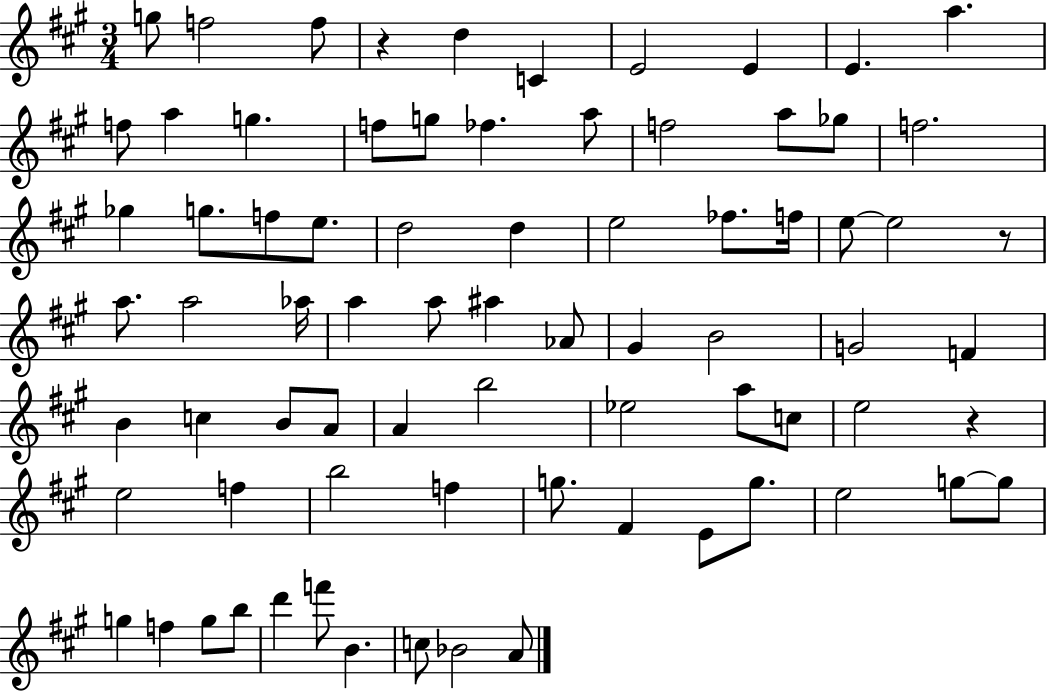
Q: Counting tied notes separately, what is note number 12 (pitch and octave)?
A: G5